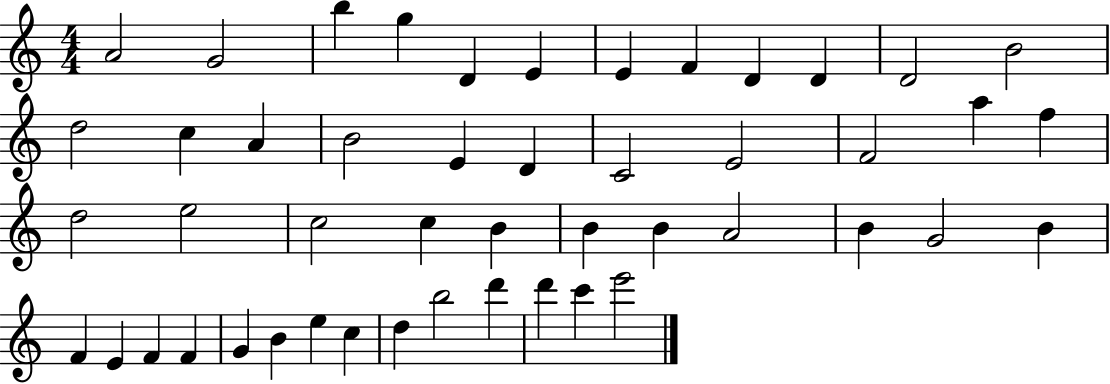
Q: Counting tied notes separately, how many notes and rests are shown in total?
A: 48